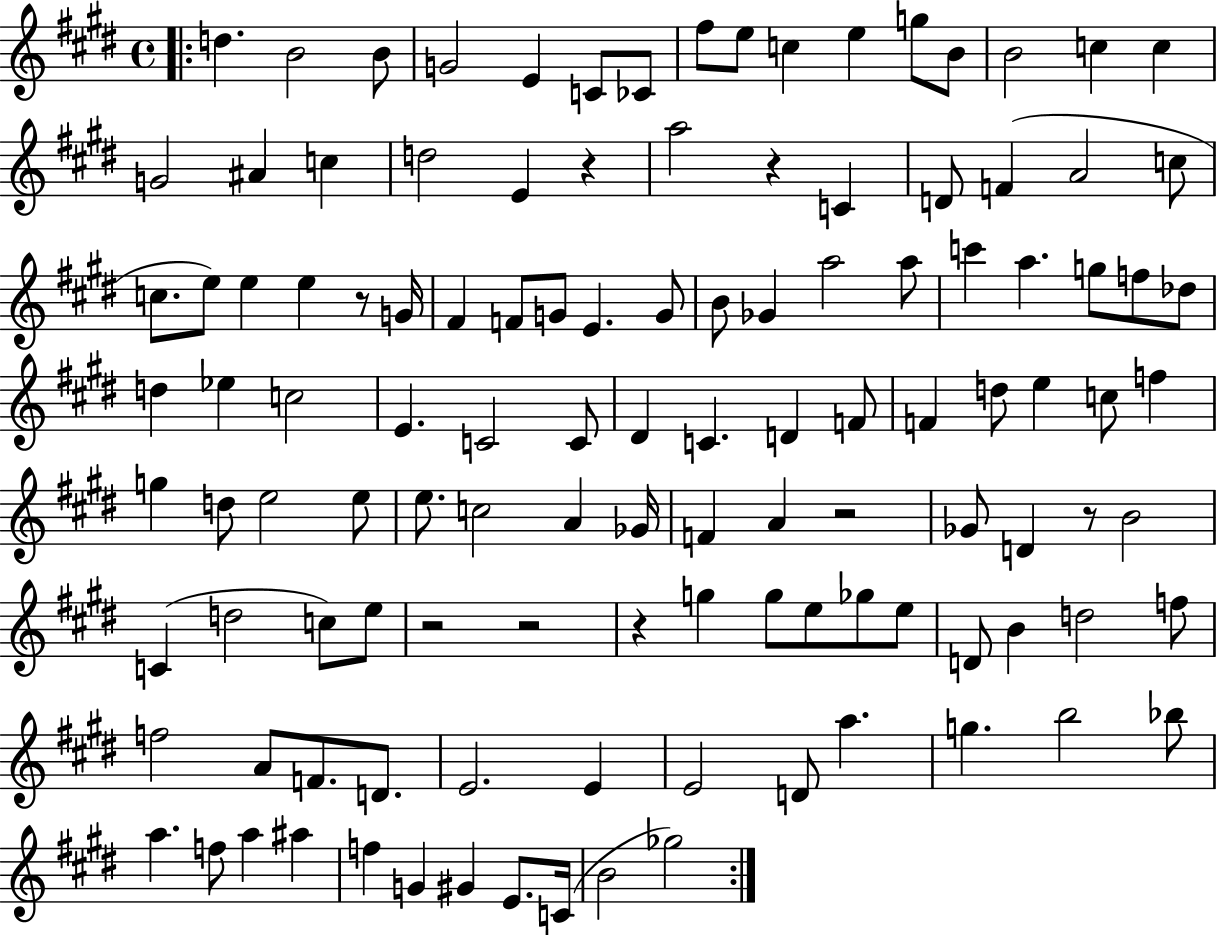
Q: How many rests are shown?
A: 8